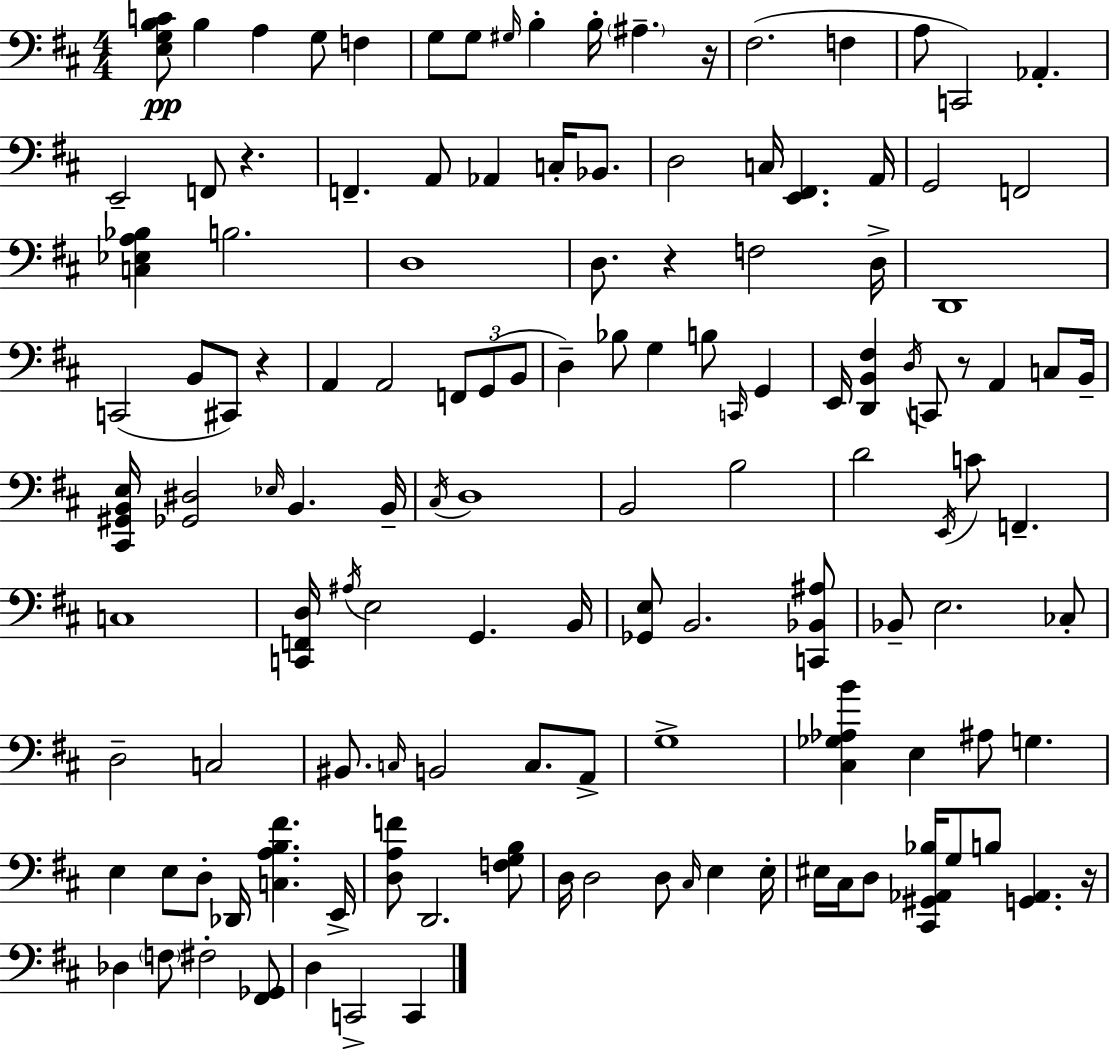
X:1
T:
M:4/4
L:1/8
K:D clef=bass
!pp![E,G,B,=C] B,2 A,2 G, =F,2 | G, G, {^G,/2} .B,2 .B,/2 !tenuto!^A,3 z/2 | (F,6 =F,2 | A, =C,,4) ._A,,3 |
!tenuto!E,,4 =F,, z3 | !tenuto!=F,,3 A,, _A,,2 .=C,/2 _B,,3/2 | D,4 =C,/2 [E,,F,,]3 A,,/2 | G,,4 =F,,4 |
[=C,_E,A,_B,]2 =B,6 | D,8 | D,3/2 z2 =F,4 !accent!D,/2 | D,,8 |
(=C,,4 B,, ^C,,) z2 | A,,2 A,,4 (3=F,, (G,, B,, | !tenuto!D,2) _B, G,2 =B, {=C,,/2} G,,2 | E,,/2 [D,,B,,F,]2 {/D,/2} =C,, z A,,2 =C, !tenuto!B,,/2 |
[C,,^G,,B,,E,]/2 [_G,,^D,]4 {_E,/2} B,,3 !tenuto!B,,/2 | {/C,/2} D,8 | B,,4 B,4 | D4 {/E,,/2} =C !tenuto!=F,,3 |
=C,8 | [=C,,=F,,D,]/2 {/^A,/2} E,4 G,,3 B,,/2 | [_G,,E,] B,,6 [=C,,_B,,^A,] | !tenuto!_B,, E,6 ._C, |
!tenuto!D,4 =C,4 | ^B,,3/2 {=C,/2} =B,,4 =C,3/2 !accent!A,, | !accent!G,8 | [C,_G,_A,B]2 E,2 ^A, =G,3 |
E,2 E, .D, _D,,/2 [=C,A,B,F]3 !accent!E,,/2 | [D,A,=F] D,,6 [=F,G,B,] | D,/2 D,4 D, {C,/2} E,2 .E,/2 | ^E,/2 C,/2 D, [C,,^G,,_A,,_B,]/2 =G, =B, [=G,,_A,,]3 z/2 |
_D,2 =F, .^F,4 [^F,,_G,,] | D,2 !accent!=C,,4 =C,,2 |]